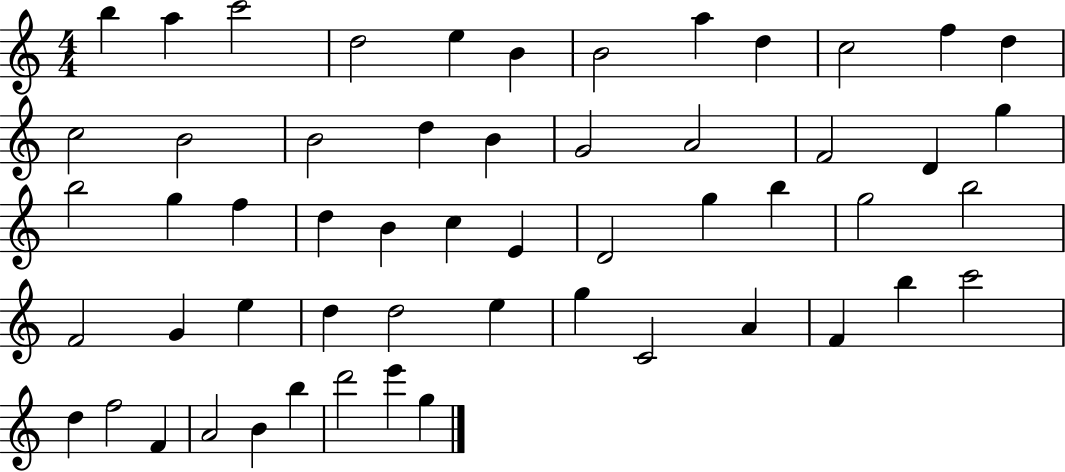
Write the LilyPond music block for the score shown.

{
  \clef treble
  \numericTimeSignature
  \time 4/4
  \key c \major
  b''4 a''4 c'''2 | d''2 e''4 b'4 | b'2 a''4 d''4 | c''2 f''4 d''4 | \break c''2 b'2 | b'2 d''4 b'4 | g'2 a'2 | f'2 d'4 g''4 | \break b''2 g''4 f''4 | d''4 b'4 c''4 e'4 | d'2 g''4 b''4 | g''2 b''2 | \break f'2 g'4 e''4 | d''4 d''2 e''4 | g''4 c'2 a'4 | f'4 b''4 c'''2 | \break d''4 f''2 f'4 | a'2 b'4 b''4 | d'''2 e'''4 g''4 | \bar "|."
}